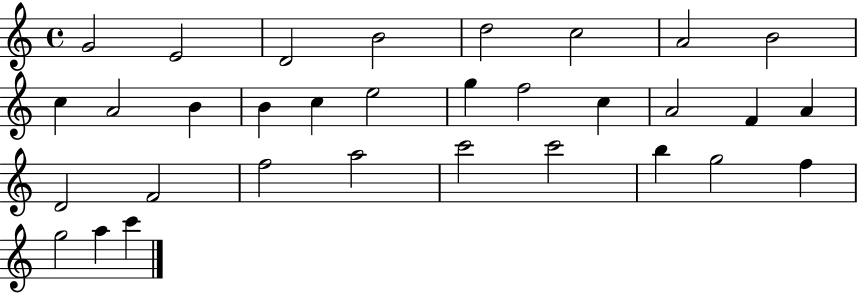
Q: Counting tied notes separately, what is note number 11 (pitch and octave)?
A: B4